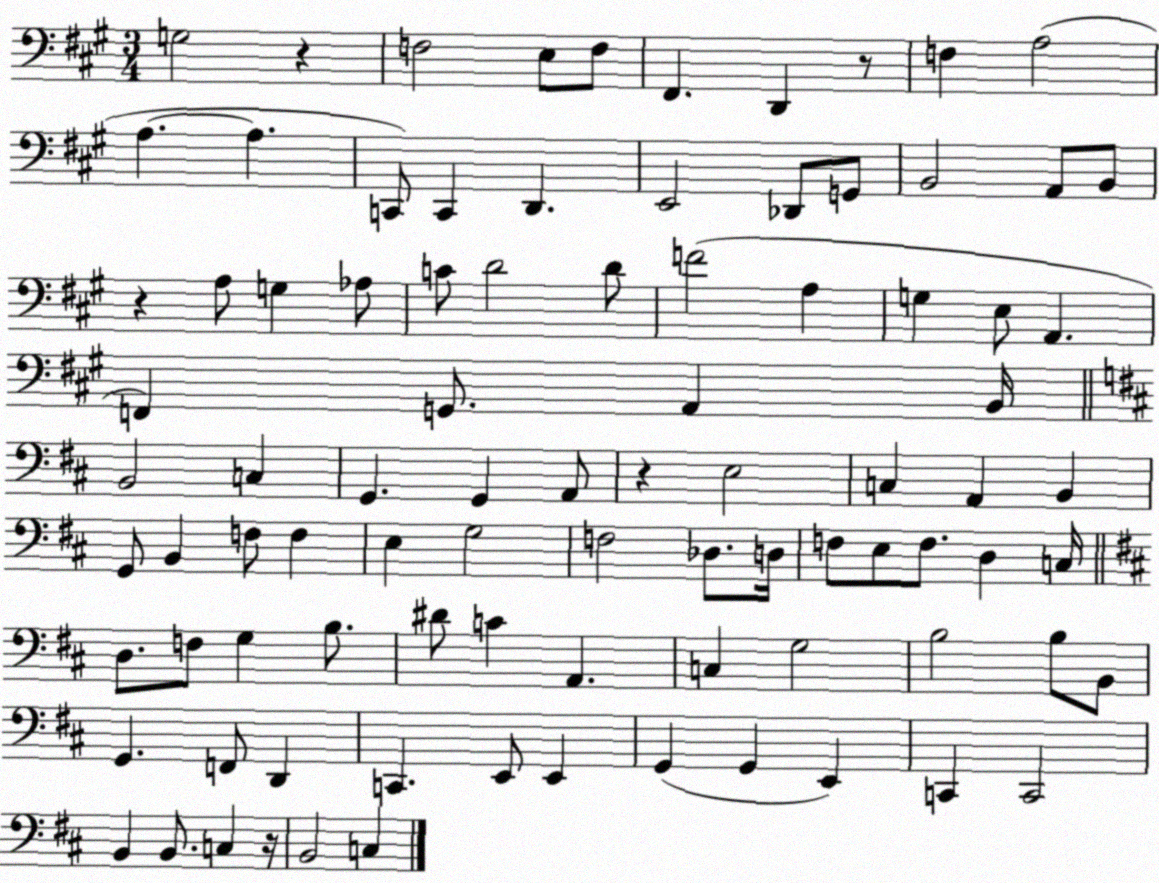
X:1
T:
M:3/4
L:1/8
K:A clef=bass
=G,4 z2 | =F,4 E, =F, | F,,3 D,,2 z | =F,2 (A,4 |
A,3- A,3 | =C,,) =C,,2 D,,3 | E,,4 _D,, =G,, | B,,4 A,, B,, |
z2 A, =G,2 _A, | =C D4 D | (=F4 A,2 | =G,2 E, A,,3 |
=F,,2) =G,,3/2 A,,2 B,,/2 ||
K:D clef=bass
B,,4 =C,2 | G,,3 G,,2 A,, | z2 E,4 | =C,2 A,,2 B,,2 |
G,, B,,2 =F, =F,2 | E,2 G,4 | =F,4 _D,3/2 =D,/2 | =F, E, =F,3/2 D,2 =C,/2 ||
K:D clef=bass
D,3/2 =F, G,2 B,3/2 | ^D =C2 A,,3 | =C,2 G,4 | B,4 B, B,, |
G,,3 =F,, D,,2 | =C,,3 E,, E,,2 | (G,,2 G,,2 E,,2) | =C,,2 =C,,4 |
B,,2 B,,3/2 =C,2 z/2 | B,,4 =C,2 |]